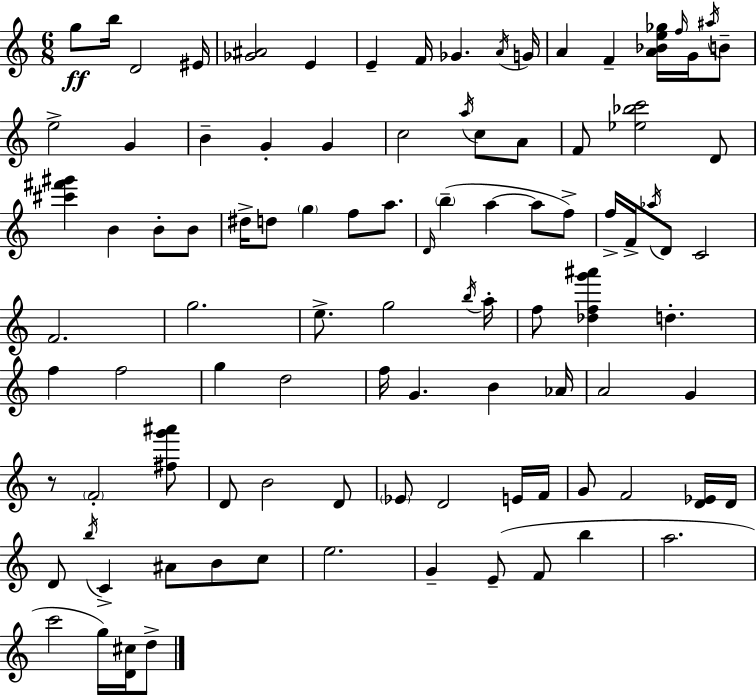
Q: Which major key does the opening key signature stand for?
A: C major